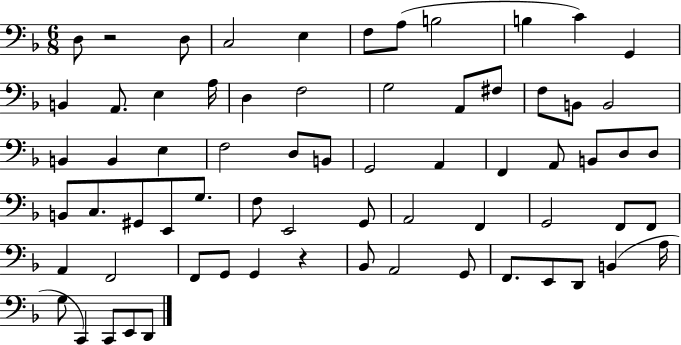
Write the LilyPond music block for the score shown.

{
  \clef bass
  \numericTimeSignature
  \time 6/8
  \key f \major
  d8 r2 d8 | c2 e4 | f8 a8( b2 | b4 c'4) g,4 | \break b,4 a,8. e4 a16 | d4 f2 | g2 a,8 fis8 | f8 b,8 b,2 | \break b,4 b,4 e4 | f2 d8 b,8 | g,2 a,4 | f,4 a,8 b,8 d8 d8 | \break b,8 c8. gis,8 e,8 g8. | f8 e,2 g,8 | a,2 f,4 | g,2 f,8 f,8 | \break a,4 f,2 | f,8 g,8 g,4 r4 | bes,8 a,2 g,8 | f,8. e,8 d,8 b,4( a16 | \break g8 c,4) c,8 e,8 d,8 | \bar "|."
}